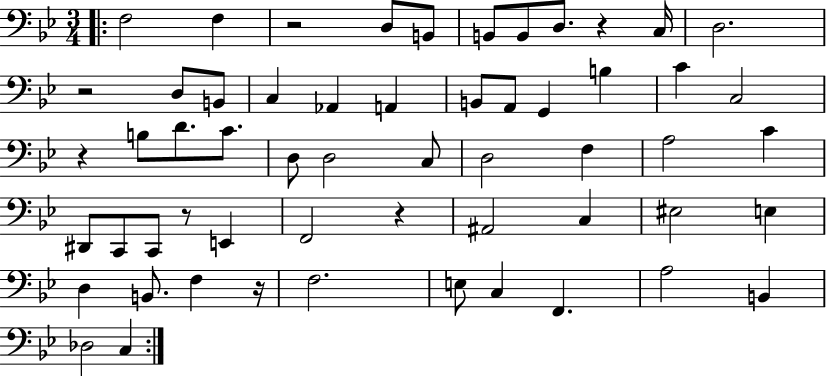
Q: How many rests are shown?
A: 7